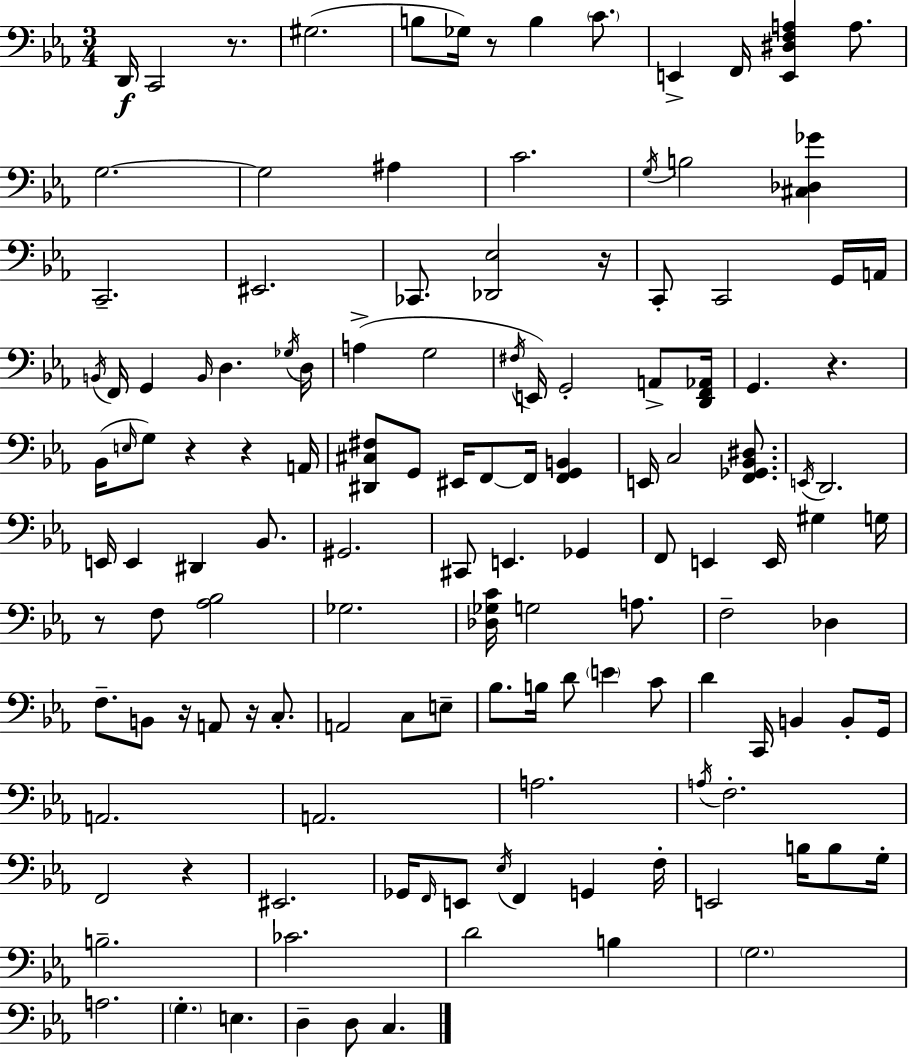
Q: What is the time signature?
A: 3/4